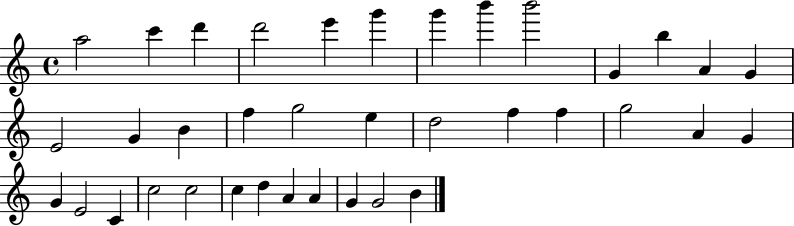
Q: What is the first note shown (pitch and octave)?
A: A5